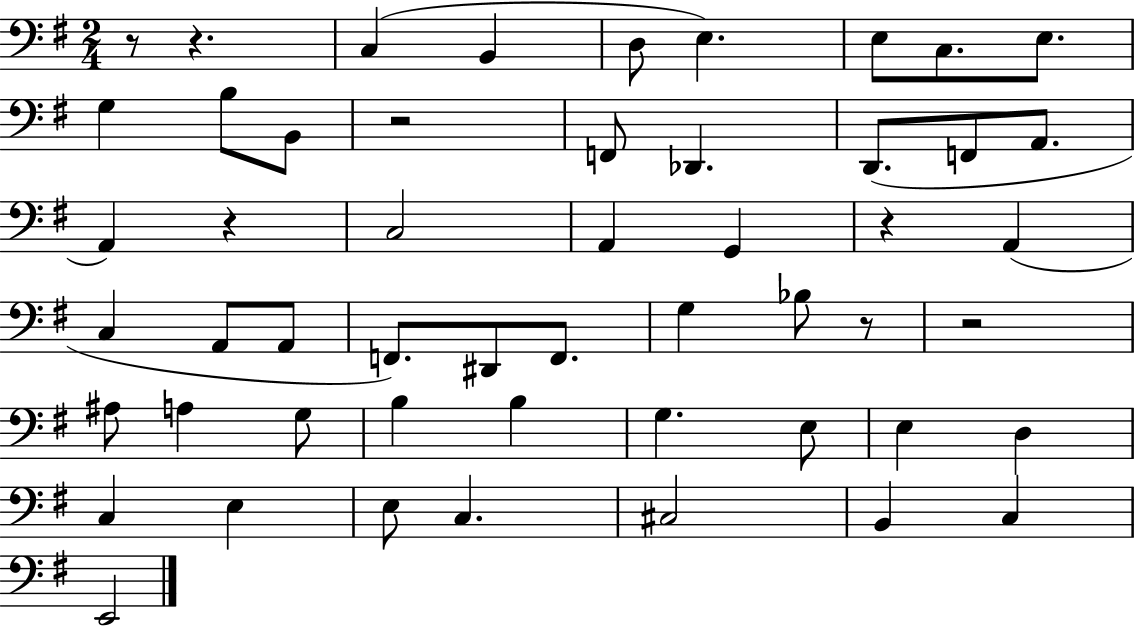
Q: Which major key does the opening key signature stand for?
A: G major